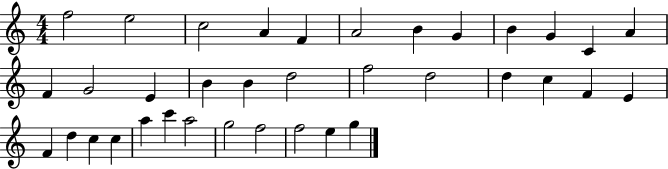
F5/h E5/h C5/h A4/q F4/q A4/h B4/q G4/q B4/q G4/q C4/q A4/q F4/q G4/h E4/q B4/q B4/q D5/h F5/h D5/h D5/q C5/q F4/q E4/q F4/q D5/q C5/q C5/q A5/q C6/q A5/h G5/h F5/h F5/h E5/q G5/q